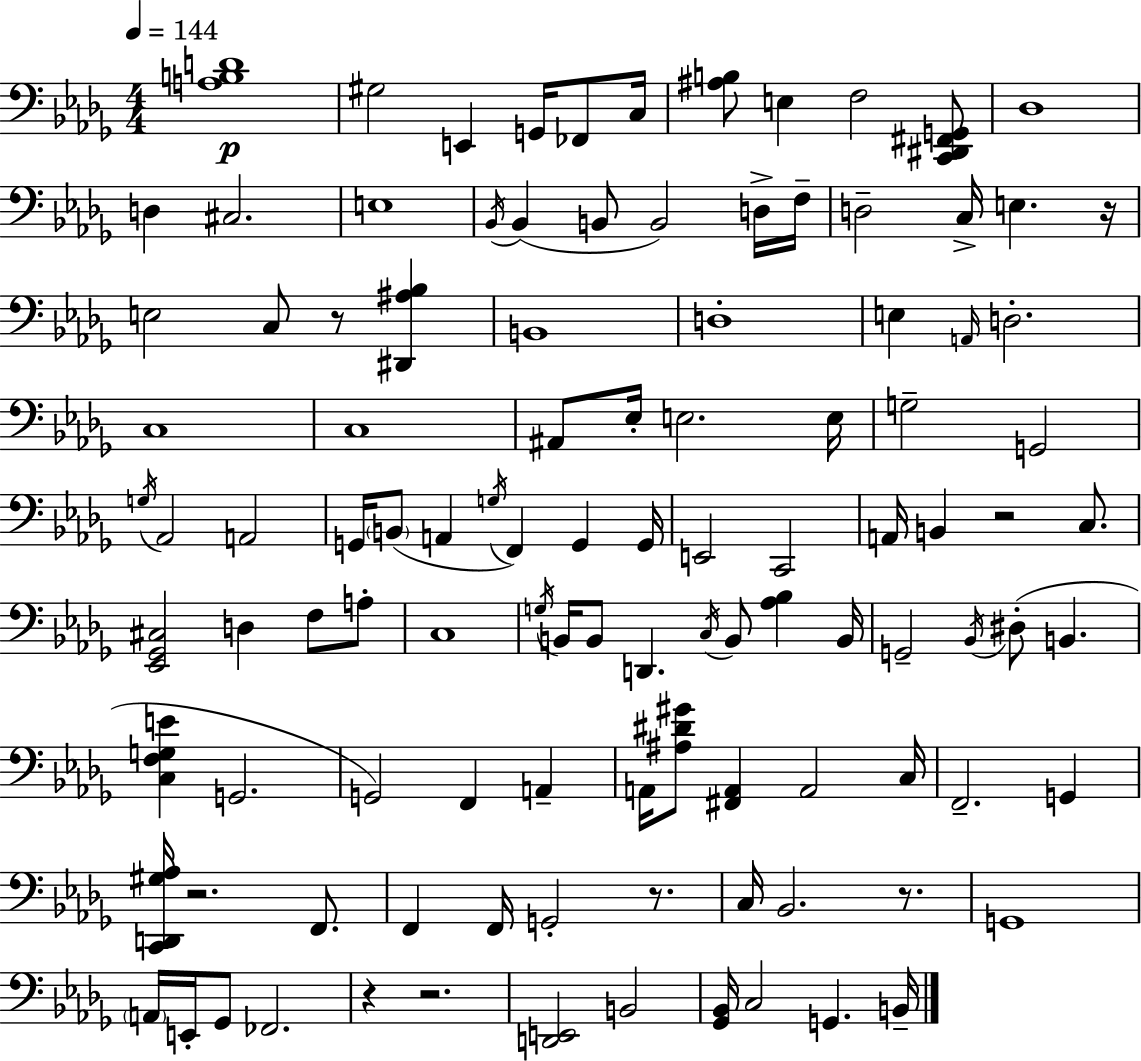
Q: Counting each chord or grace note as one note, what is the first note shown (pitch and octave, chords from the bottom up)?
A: [A3,B3,D4]